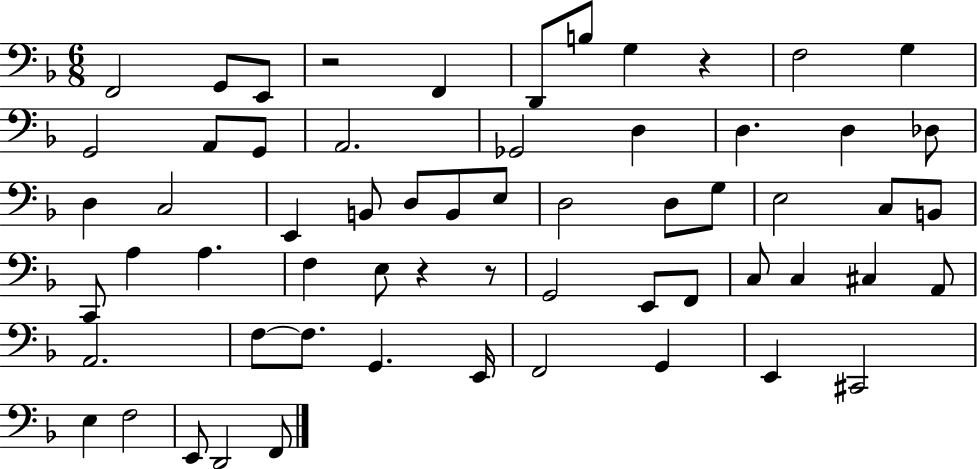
F2/h G2/e E2/e R/h F2/q D2/e B3/e G3/q R/q F3/h G3/q G2/h A2/e G2/e A2/h. Gb2/h D3/q D3/q. D3/q Db3/e D3/q C3/h E2/q B2/e D3/e B2/e E3/e D3/h D3/e G3/e E3/h C3/e B2/e C2/e A3/q A3/q. F3/q E3/e R/q R/e G2/h E2/e F2/e C3/e C3/q C#3/q A2/e A2/h. F3/e F3/e. G2/q. E2/s F2/h G2/q E2/q C#2/h E3/q F3/h E2/e D2/h F2/e